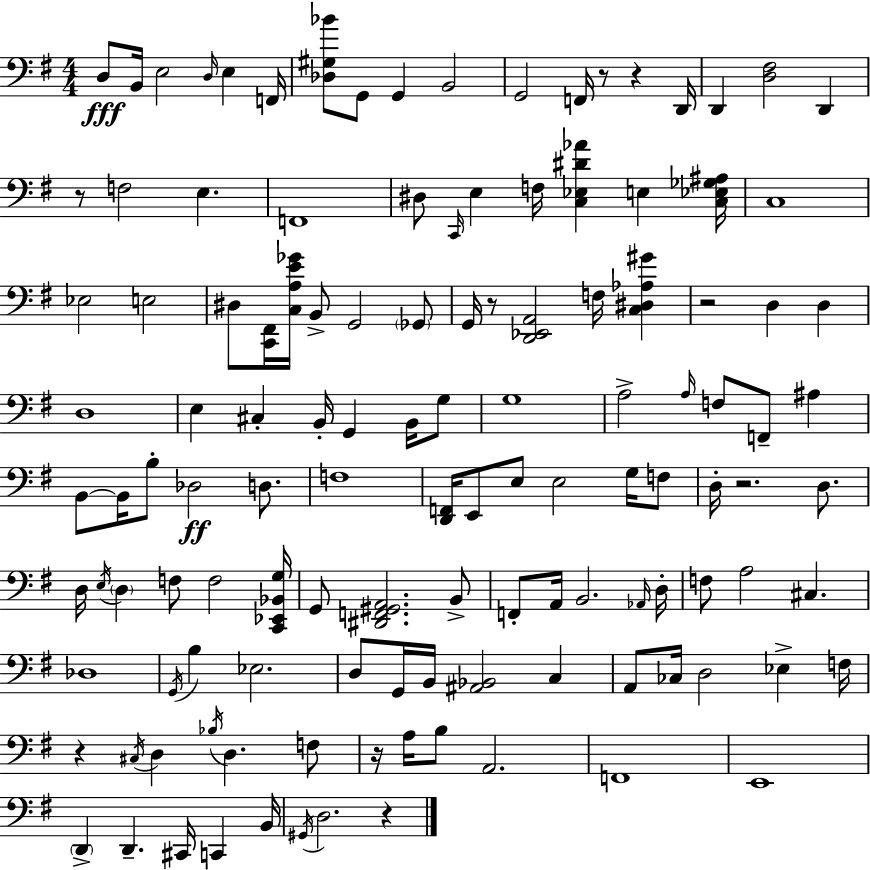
D3/e B2/s E3/h {D3/s} E3/q F2/s [Db3,G#3,Bb4]/e G2/e G2/q B2/h G2/h F2/s R/e R/q D2/s D2/q [D3,F#3]/h D2/q R/e F3/h E3/q. F2/w D#3/e {C2/s} E3/q F3/s [C3,Eb3,D#4,Ab4]/q E3/q [C3,Eb3,Gb3,A#3]/s C3/w Eb3/h E3/h D#3/e [C2,F#2]/s [C3,A3,E4,Gb4]/s B2/e G2/h Gb2/e G2/s R/e [D2,Eb2,A2]/h F3/s [C3,D#3,Ab3,G#4]/q R/h D3/q D3/q D3/w E3/q C#3/q B2/s G2/q B2/s G3/e G3/w A3/h {A3/s} F3/e F2/e A#3/q B2/e B2/s B3/e Db3/h D3/e. F3/w [D2,F2]/s E2/e E3/e E3/h G3/s F3/e D3/s R/h. D3/e. D3/s {E3/s} D3/q F3/e F3/h [C2,Eb2,Bb2,G3]/s G2/e [D#2,F2,G#2,A2]/h. B2/e F2/e A2/s B2/h. {Ab2/s} D3/s F3/e A3/h C#3/q. Db3/w {G2/s} B3/q Eb3/h. D3/e G2/s B2/s [A#2,Bb2]/h C3/q A2/e Cb3/s D3/h Eb3/q F3/s R/q {C#3/s} D3/q {Bb3/s} D3/q. F3/e R/s A3/s B3/e A2/h. F2/w E2/w D2/q D2/q. C#2/s C2/q B2/s {G#2/s} D3/h. R/q